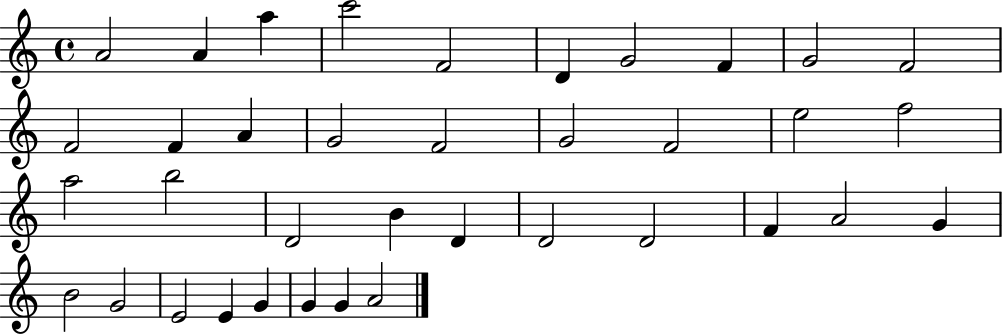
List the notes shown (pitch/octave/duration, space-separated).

A4/h A4/q A5/q C6/h F4/h D4/q G4/h F4/q G4/h F4/h F4/h F4/q A4/q G4/h F4/h G4/h F4/h E5/h F5/h A5/h B5/h D4/h B4/q D4/q D4/h D4/h F4/q A4/h G4/q B4/h G4/h E4/h E4/q G4/q G4/q G4/q A4/h